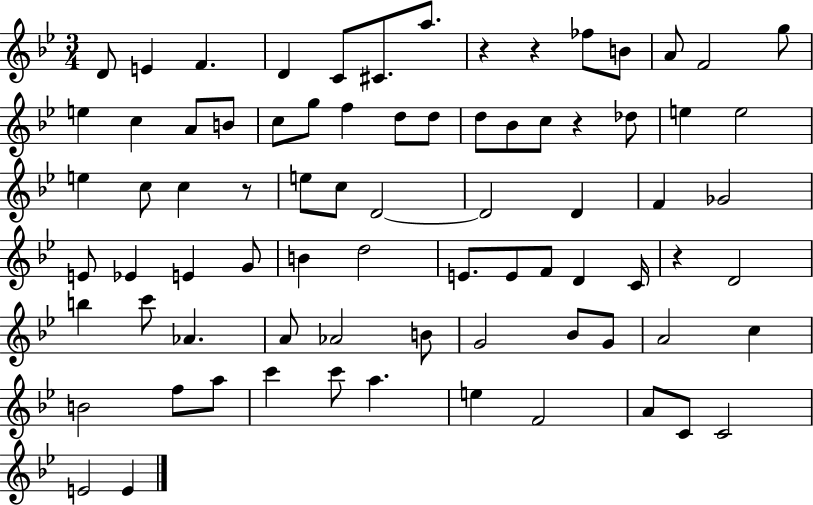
{
  \clef treble
  \numericTimeSignature
  \time 3/4
  \key bes \major
  d'8 e'4 f'4. | d'4 c'8 cis'8. a''8. | r4 r4 fes''8 b'8 | a'8 f'2 g''8 | \break e''4 c''4 a'8 b'8 | c''8 g''8 f''4 d''8 d''8 | d''8 bes'8 c''8 r4 des''8 | e''4 e''2 | \break e''4 c''8 c''4 r8 | e''8 c''8 d'2~ | d'2 d'4 | f'4 ges'2 | \break e'8 ees'4 e'4 g'8 | b'4 d''2 | e'8. e'8 f'8 d'4 c'16 | r4 d'2 | \break b''4 c'''8 aes'4. | a'8 aes'2 b'8 | g'2 bes'8 g'8 | a'2 c''4 | \break b'2 f''8 a''8 | c'''4 c'''8 a''4. | e''4 f'2 | a'8 c'8 c'2 | \break e'2 e'4 | \bar "|."
}